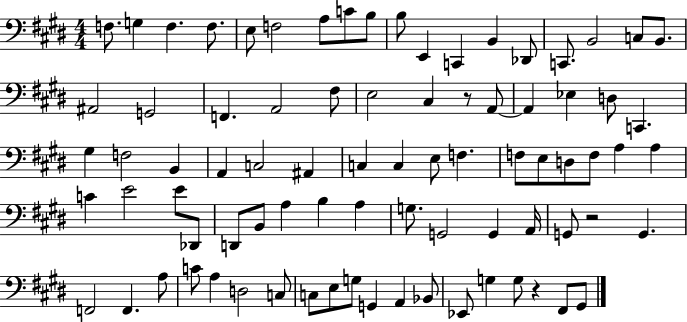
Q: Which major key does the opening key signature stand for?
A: E major